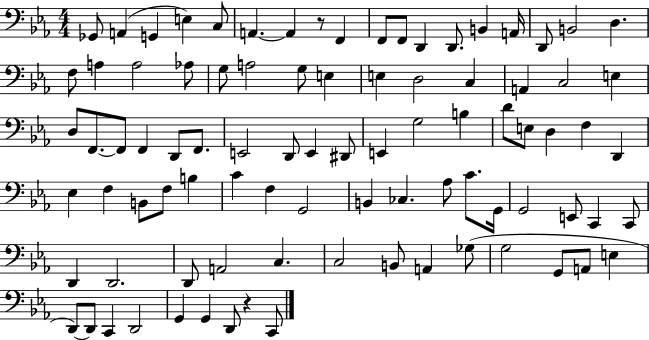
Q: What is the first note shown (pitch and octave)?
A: Gb2